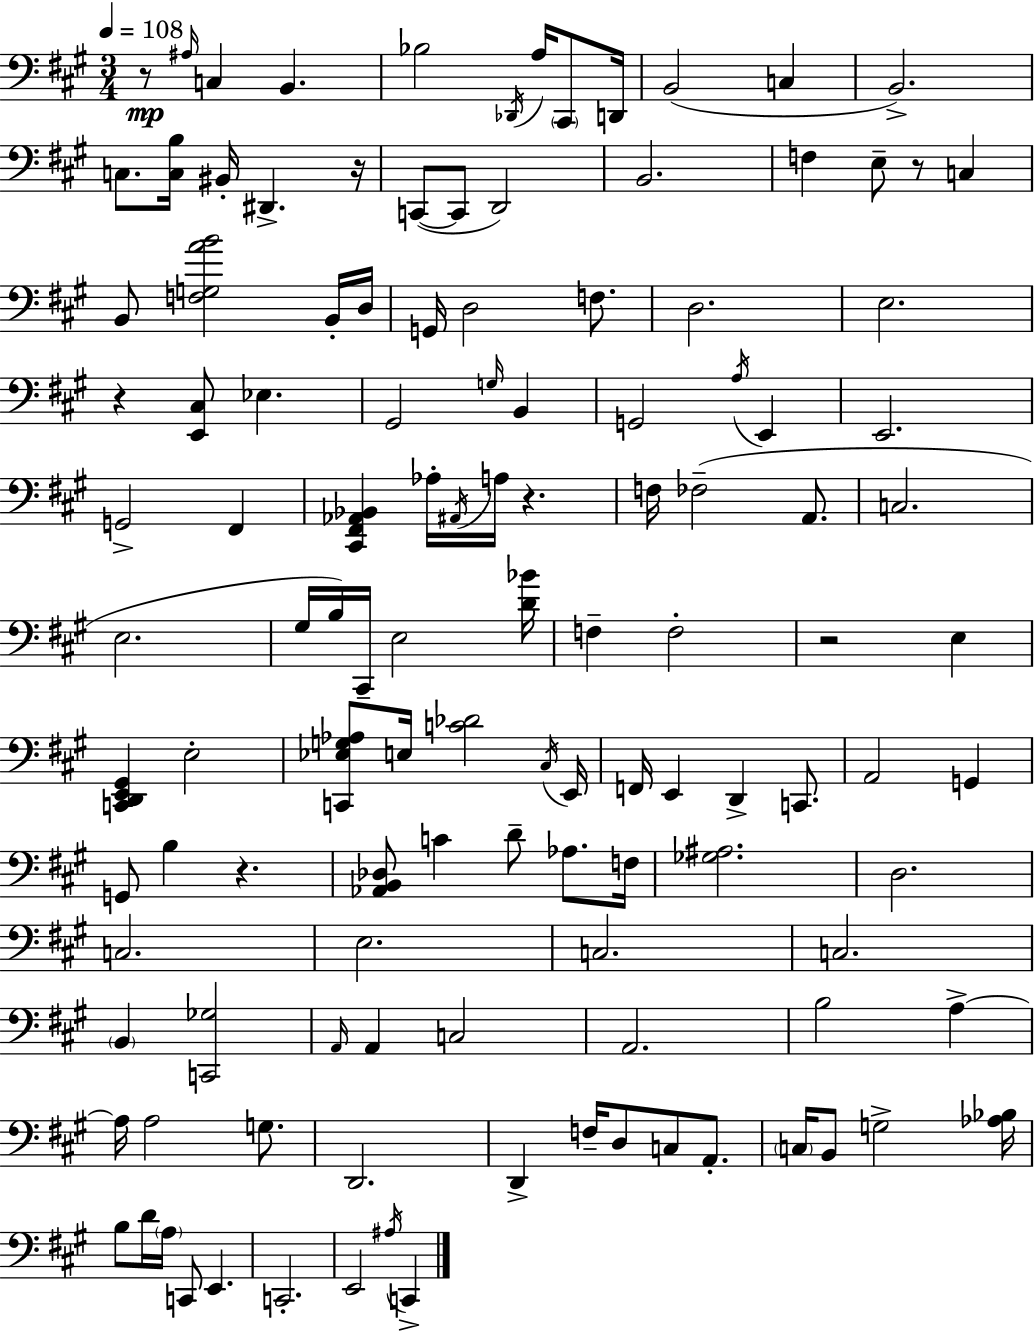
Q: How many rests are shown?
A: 7